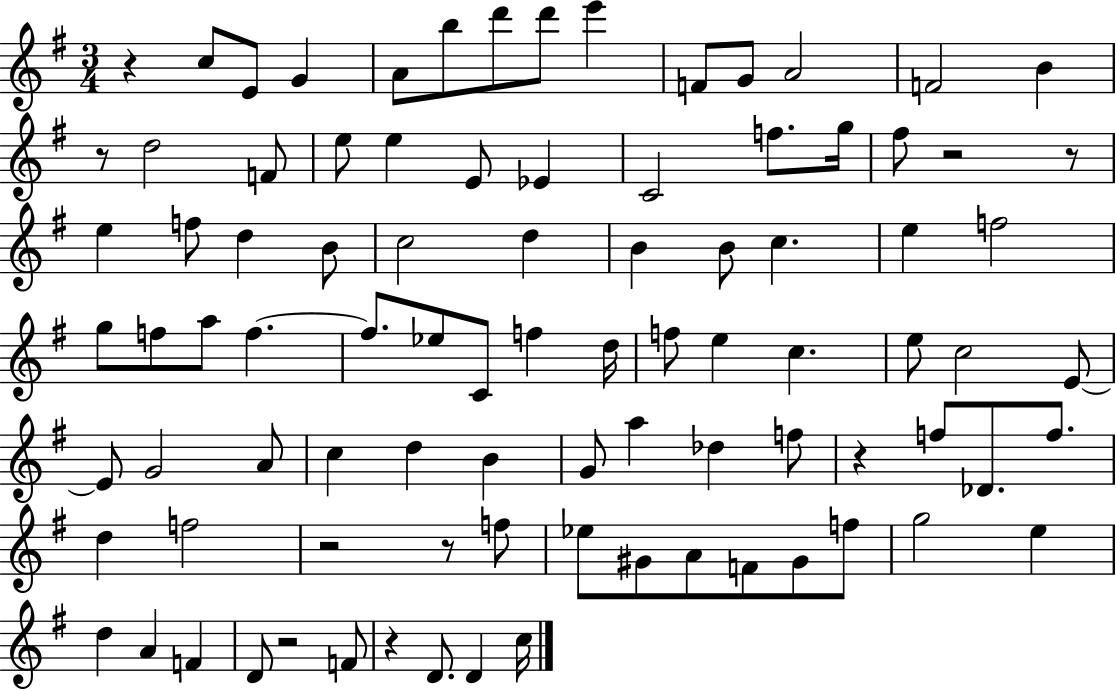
{
  \clef treble
  \numericTimeSignature
  \time 3/4
  \key g \major
  r4 c''8 e'8 g'4 | a'8 b''8 d'''8 d'''8 e'''4 | f'8 g'8 a'2 | f'2 b'4 | \break r8 d''2 f'8 | e''8 e''4 e'8 ees'4 | c'2 f''8. g''16 | fis''8 r2 r8 | \break e''4 f''8 d''4 b'8 | c''2 d''4 | b'4 b'8 c''4. | e''4 f''2 | \break g''8 f''8 a''8 f''4.~ | f''8. ees''8 c'8 f''4 d''16 | f''8 e''4 c''4. | e''8 c''2 e'8~ | \break e'8 g'2 a'8 | c''4 d''4 b'4 | g'8 a''4 des''4 f''8 | r4 f''8 des'8. f''8. | \break d''4 f''2 | r2 r8 f''8 | ees''8 gis'8 a'8 f'8 gis'8 f''8 | g''2 e''4 | \break d''4 a'4 f'4 | d'8 r2 f'8 | r4 d'8. d'4 c''16 | \bar "|."
}